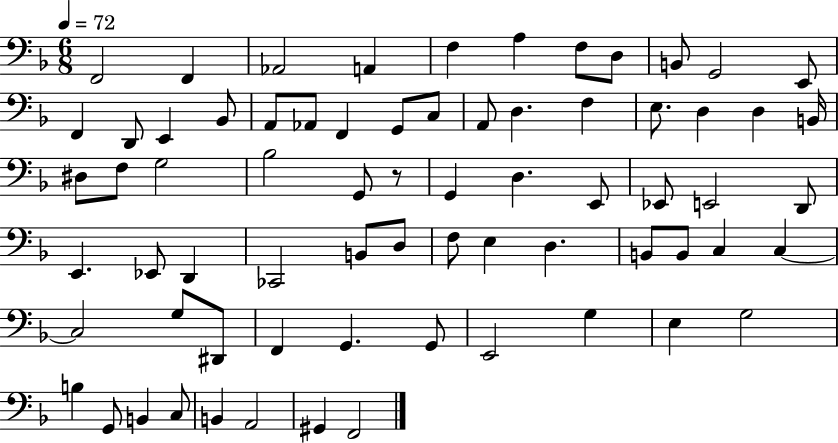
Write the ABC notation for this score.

X:1
T:
M:6/8
L:1/8
Q:1/4=72
K:F clef=bass
F,,4 F,,2 | _A,,4 =A,,2 | F,2 A,2 F, D, | =B,, G,,4 E,, |
F,,2 D,, E,,2 B,, | A,, _A,, F,,2 G,, C, | A,, D,3 F,2 | E,3/2 D,2 D,2 =B,,/2 |
^D, F, G,4 | B,4 G,, z | G,,2 D,3 E,, | _E,, =E,,4 D,, |
E,,3 _E,, D,,2 | _C,,4 =B,, D, | F, E,2 D,3 | =B,, =B,, C,2 C,2- |
C,4 G, ^D,, | F,,2 G,,3 G,, | E,,4 G,2 | E,2 G,4 |
=B,2 G,, =B,,2 C, | =B,,2 A,,4 | ^G,,2 F,,4 |]